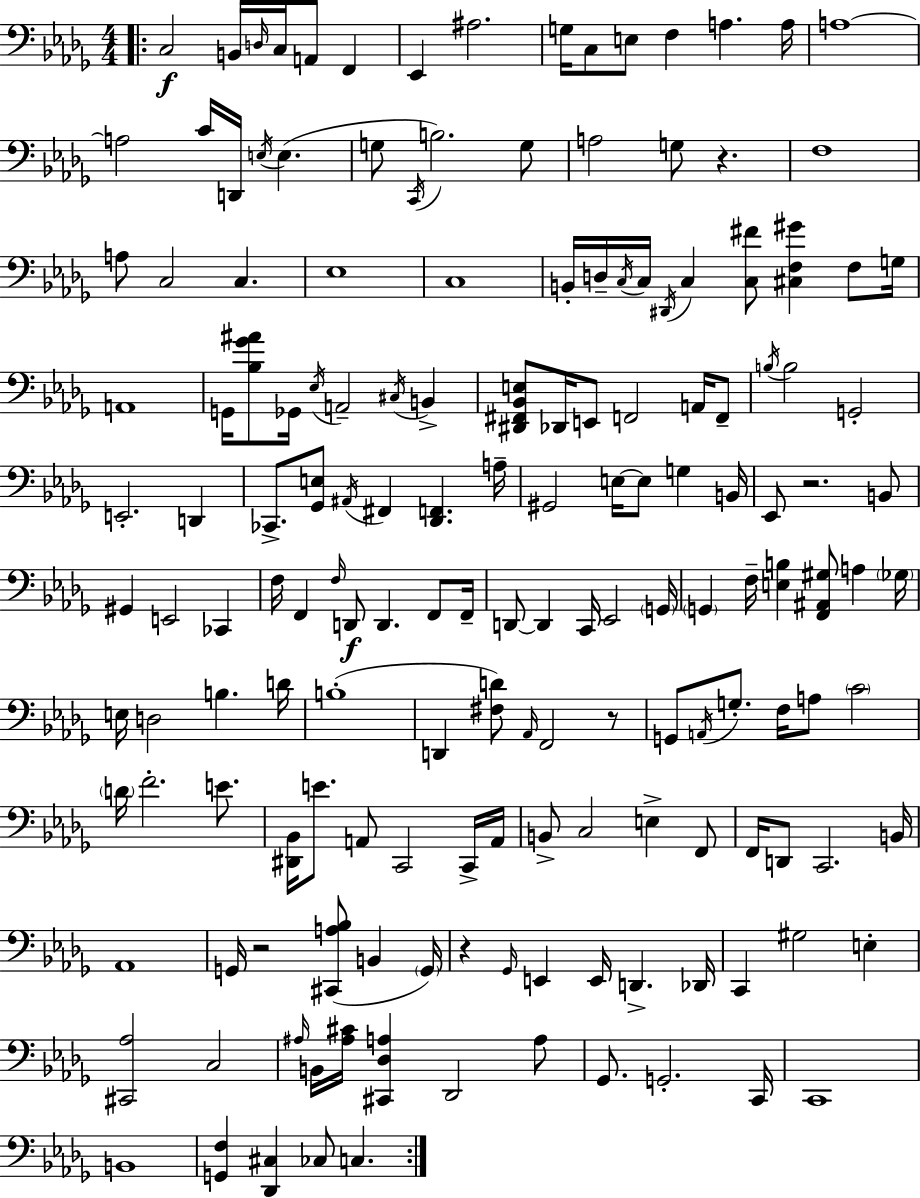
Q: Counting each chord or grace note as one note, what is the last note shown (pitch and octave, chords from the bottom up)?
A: C3